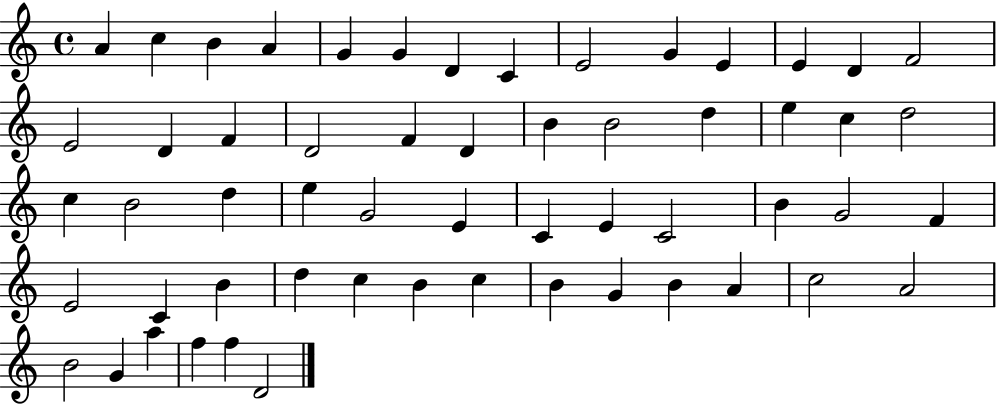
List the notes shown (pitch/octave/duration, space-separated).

A4/q C5/q B4/q A4/q G4/q G4/q D4/q C4/q E4/h G4/q E4/q E4/q D4/q F4/h E4/h D4/q F4/q D4/h F4/q D4/q B4/q B4/h D5/q E5/q C5/q D5/h C5/q B4/h D5/q E5/q G4/h E4/q C4/q E4/q C4/h B4/q G4/h F4/q E4/h C4/q B4/q D5/q C5/q B4/q C5/q B4/q G4/q B4/q A4/q C5/h A4/h B4/h G4/q A5/q F5/q F5/q D4/h